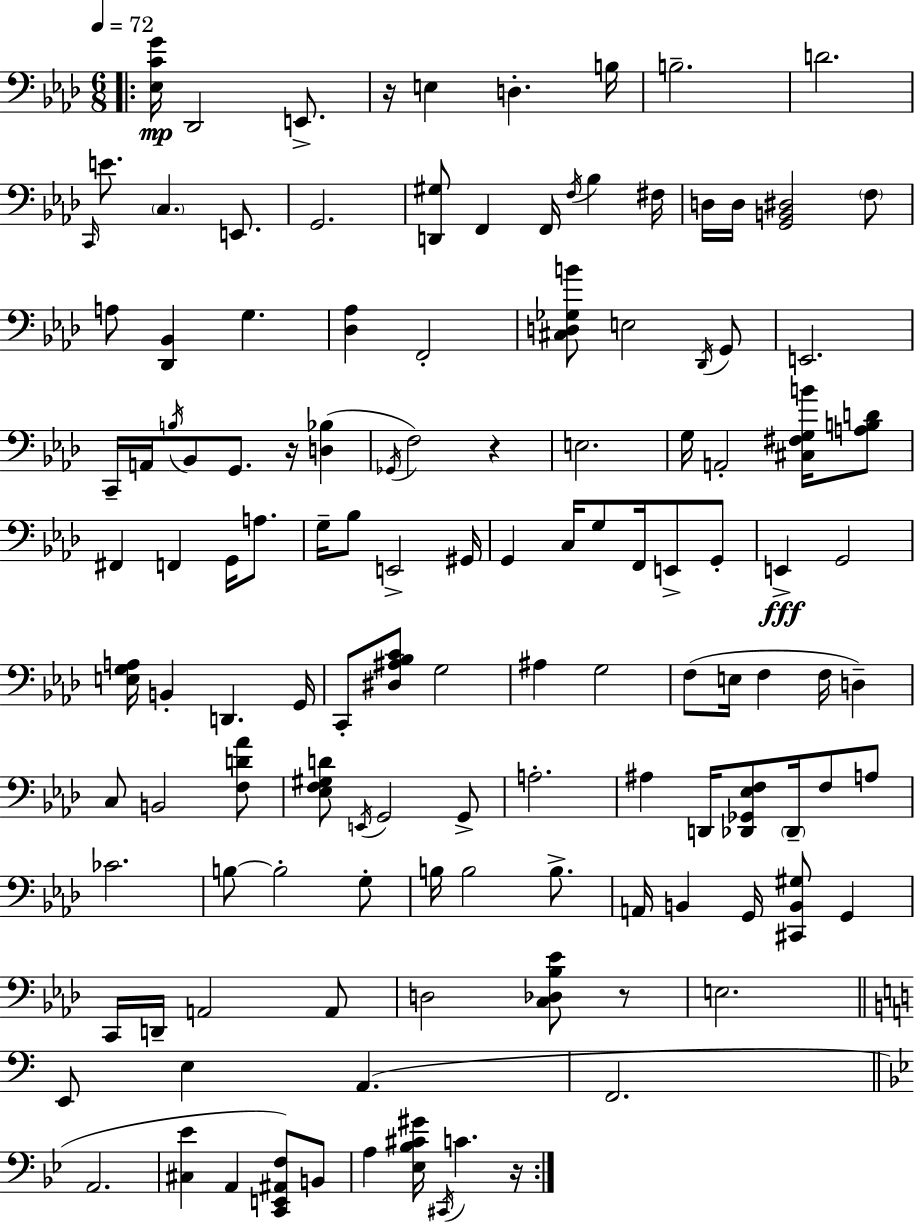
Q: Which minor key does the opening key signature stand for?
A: F minor